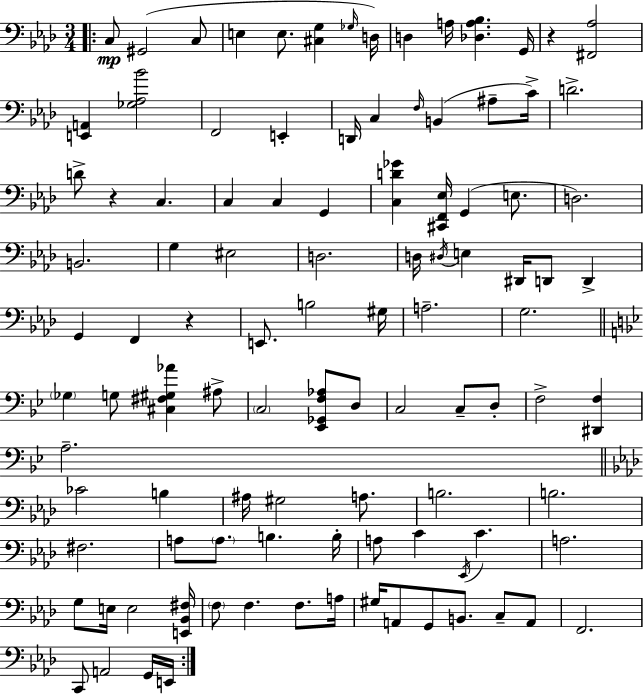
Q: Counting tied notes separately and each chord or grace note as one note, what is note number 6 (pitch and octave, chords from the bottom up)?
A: [C#3,G3]